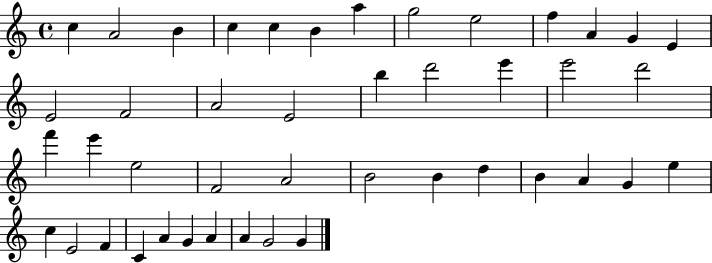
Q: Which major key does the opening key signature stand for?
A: C major